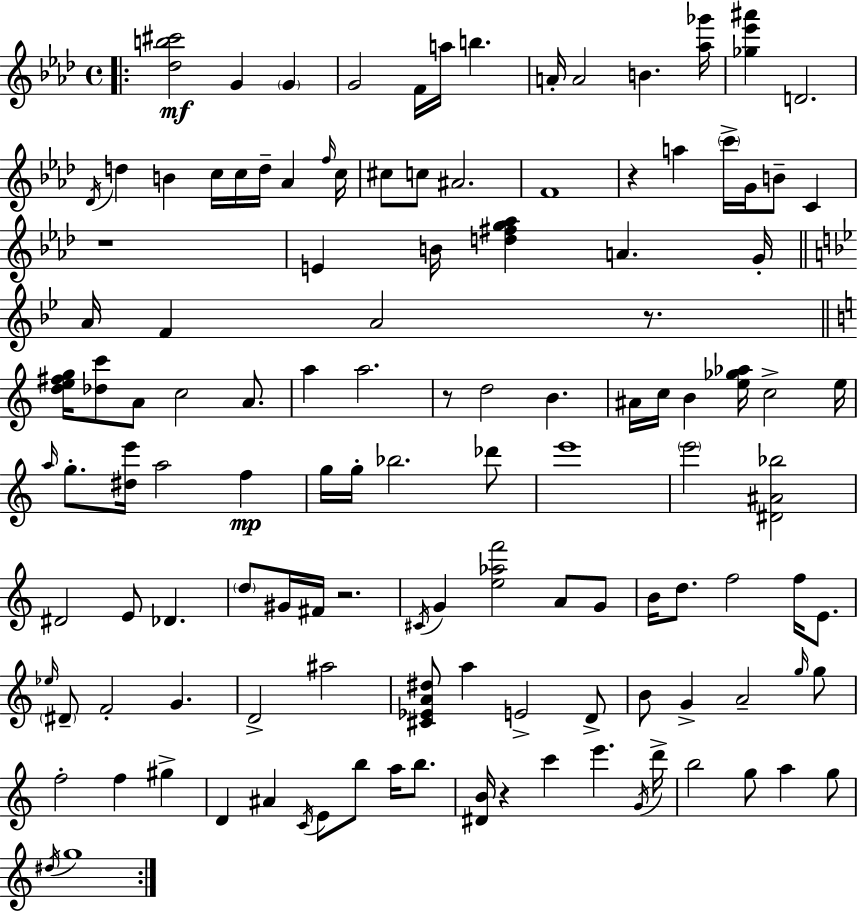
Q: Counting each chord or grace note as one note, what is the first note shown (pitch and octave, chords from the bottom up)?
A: [Db5,B5,C#6]